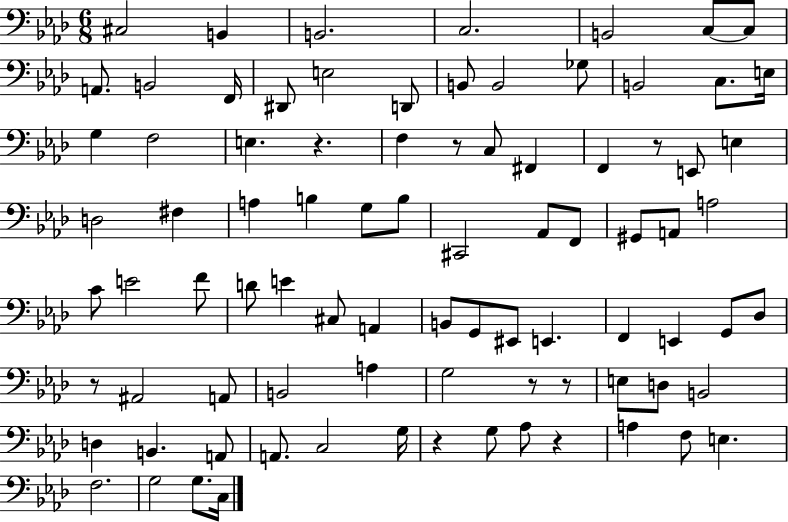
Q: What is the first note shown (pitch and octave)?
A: C#3